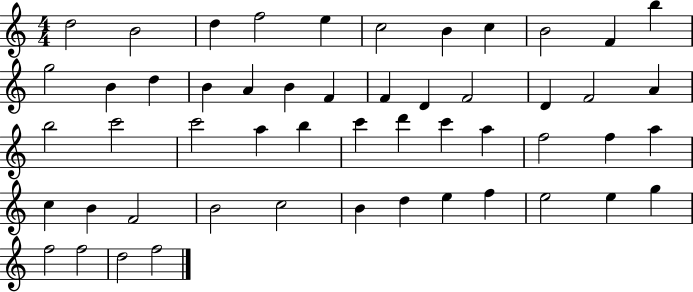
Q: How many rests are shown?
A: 0